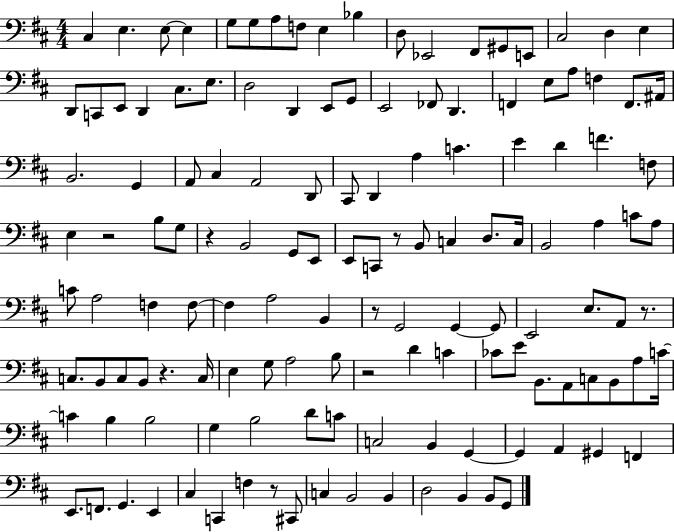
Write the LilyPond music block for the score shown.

{
  \clef bass
  \numericTimeSignature
  \time 4/4
  \key d \major
  cis4 e4. e8~ e4 | g8 g8 a8 f8 e4 bes4 | d8 ees,2 fis,8 gis,8 e,8 | cis2 d4 e4 | \break d,8 c,8 e,8 d,4 cis8. e8. | d2 d,4 e,8 g,8 | e,2 fes,8 d,4. | f,4 e8 a8 f4 f,8. ais,16 | \break b,2. g,4 | a,8 cis4 a,2 d,8 | cis,8 d,4 a4 c'4. | e'4 d'4 f'4. f8 | \break e4 r2 b8 g8 | r4 b,2 g,8 e,8 | e,8 c,8 r8 b,8 c4 d8. c16 | b,2 a4 c'8 a8 | \break c'8 a2 f4 f8~ | f4 a2 b,4 | r8 g,2 g,4~ g,8 | e,2 e8. a,8 r8. | \break c8. b,8 c8 b,8 r4. c16 | e4 g8 a2 b8 | r2 d'4 c'4 | ces'8 e'8 b,8. a,8 c8 b,8 a8 c'16~ | \break c'4 b4 b2 | g4 b2 d'8 c'8 | c2 b,4 g,4~ | g,4 a,4 gis,4 f,4 | \break e,8. f,8. g,4. e,4 | cis4 c,4 f4 r8 cis,8 | c4 b,2 b,4 | d2 b,4 b,8 g,8 | \break \bar "|."
}